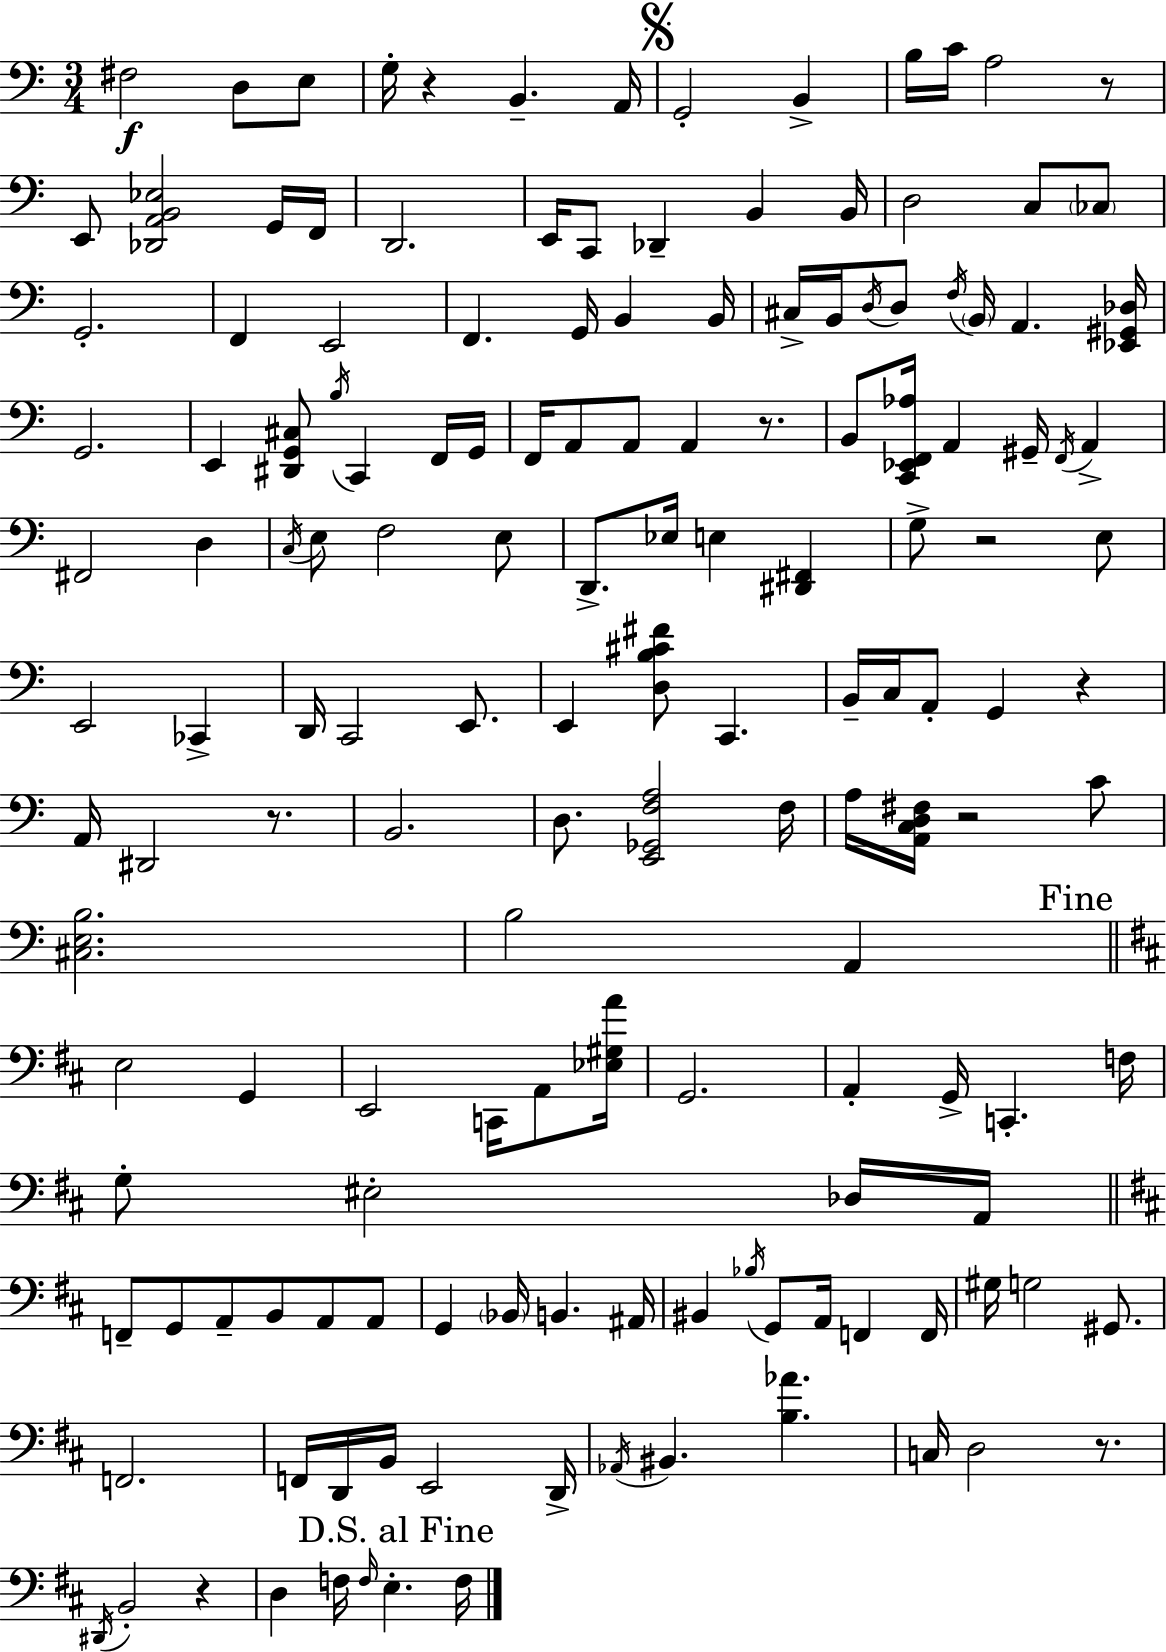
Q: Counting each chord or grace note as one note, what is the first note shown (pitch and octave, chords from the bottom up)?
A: F#3